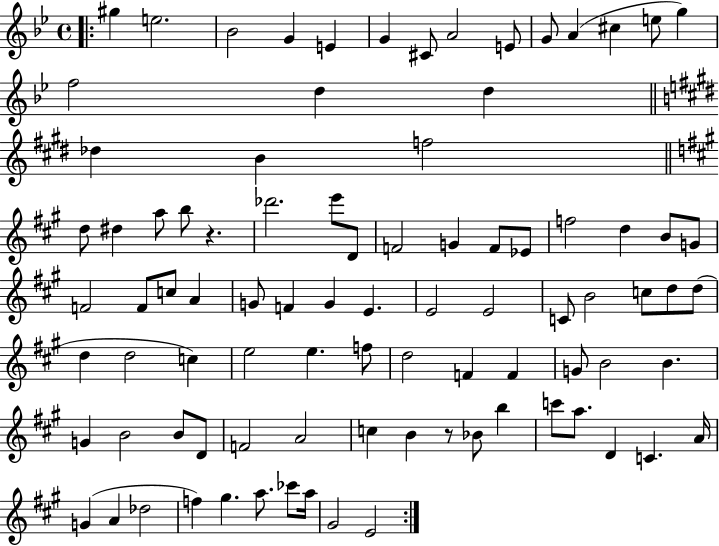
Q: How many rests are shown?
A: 2